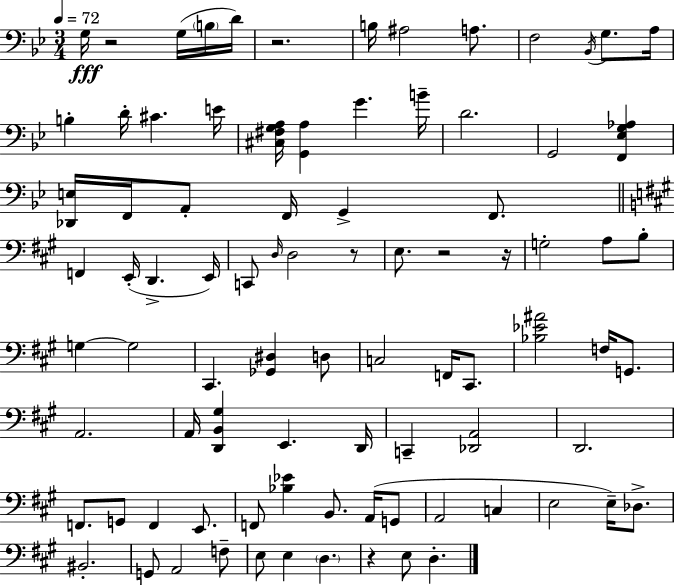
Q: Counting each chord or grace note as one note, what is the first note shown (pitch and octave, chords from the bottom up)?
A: G3